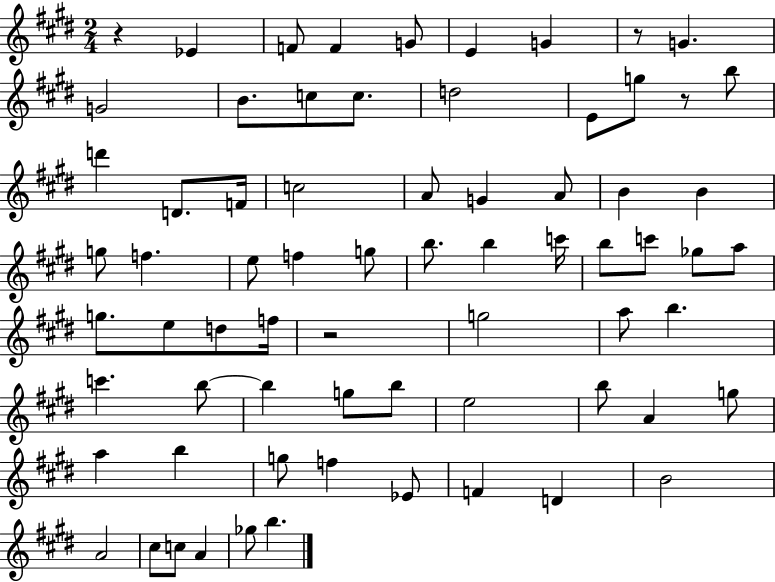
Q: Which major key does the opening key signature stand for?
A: E major